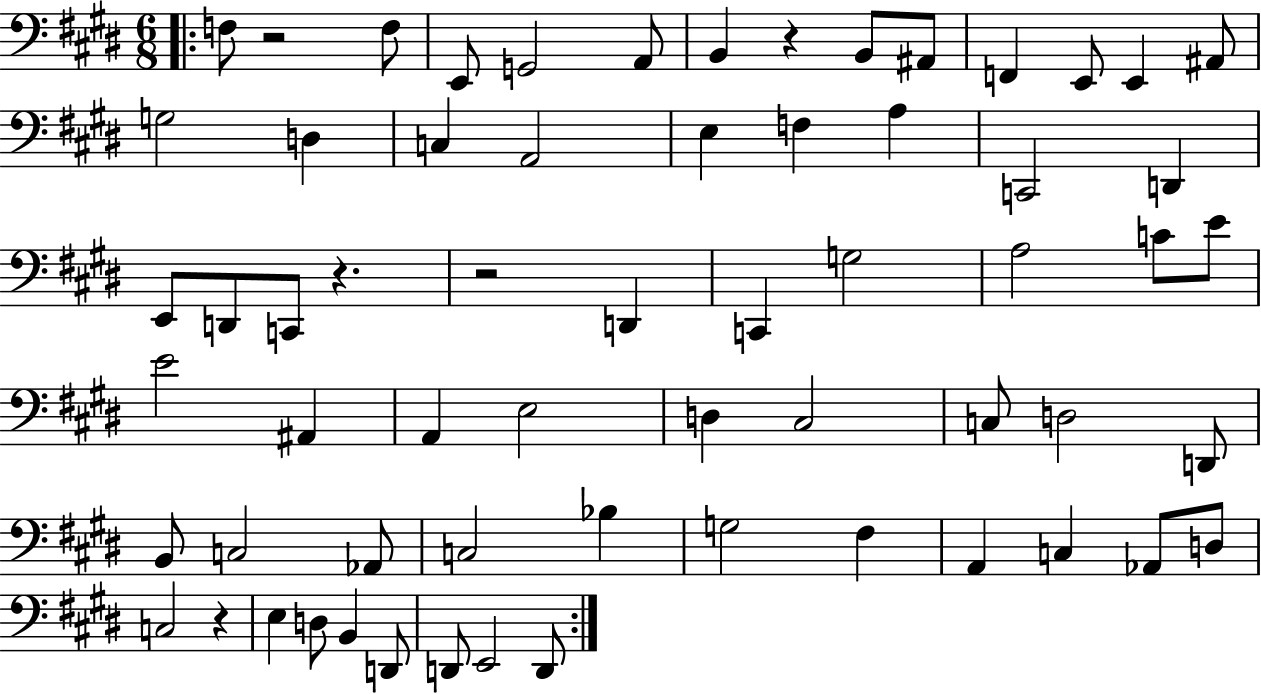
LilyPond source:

{
  \clef bass
  \numericTimeSignature
  \time 6/8
  \key e \major
  \repeat volta 2 { \bar ".|:" f8 r2 f8 | e,8 g,2 a,8 | b,4 r4 b,8 ais,8 | f,4 e,8 e,4 ais,8 | \break g2 d4 | c4 a,2 | e4 f4 a4 | c,2 d,4 | \break e,8 d,8 c,8 r4. | r2 d,4 | c,4 g2 | a2 c'8 e'8 | \break e'2 ais,4 | a,4 e2 | d4 cis2 | c8 d2 d,8 | \break b,8 c2 aes,8 | c2 bes4 | g2 fis4 | a,4 c4 aes,8 d8 | \break c2 r4 | e4 d8 b,4 d,8 | d,8 e,2 d,8 | }
}